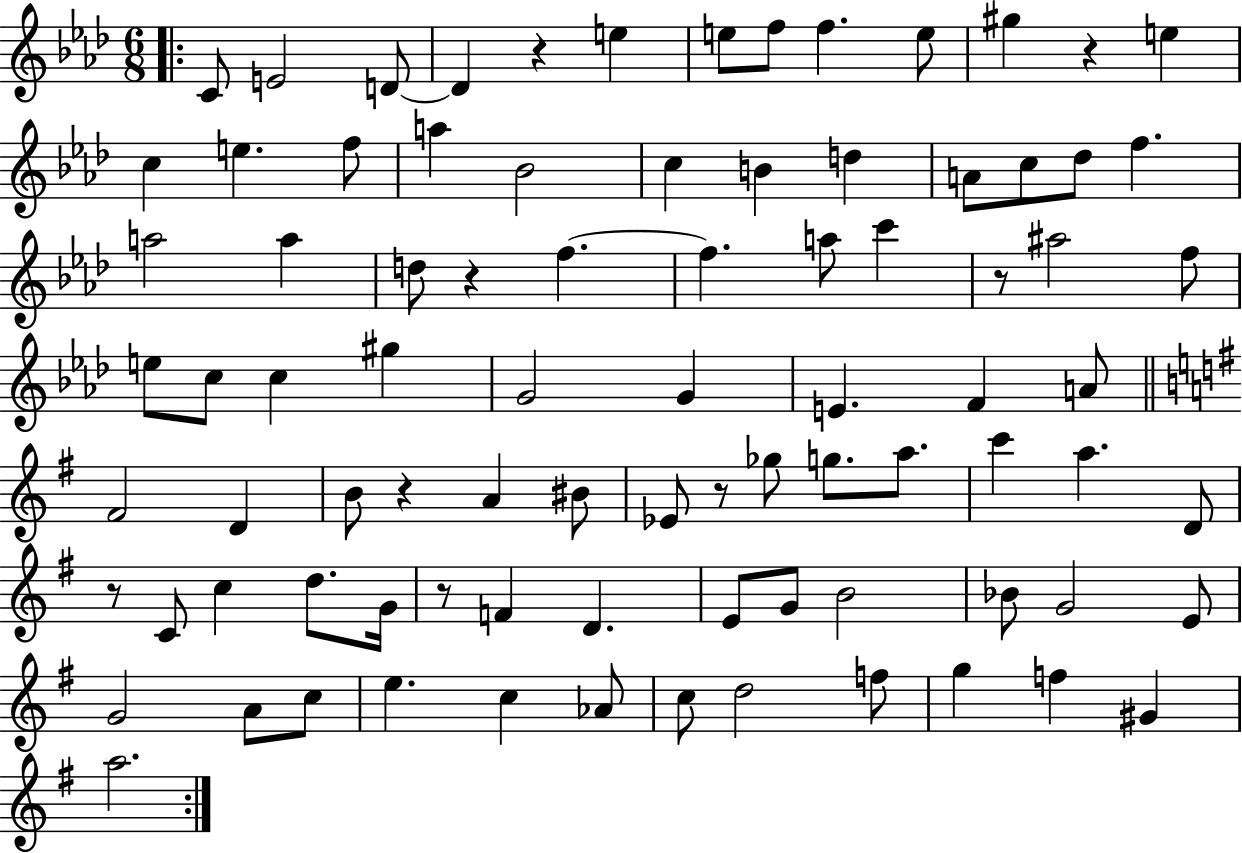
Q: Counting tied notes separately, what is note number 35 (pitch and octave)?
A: C5